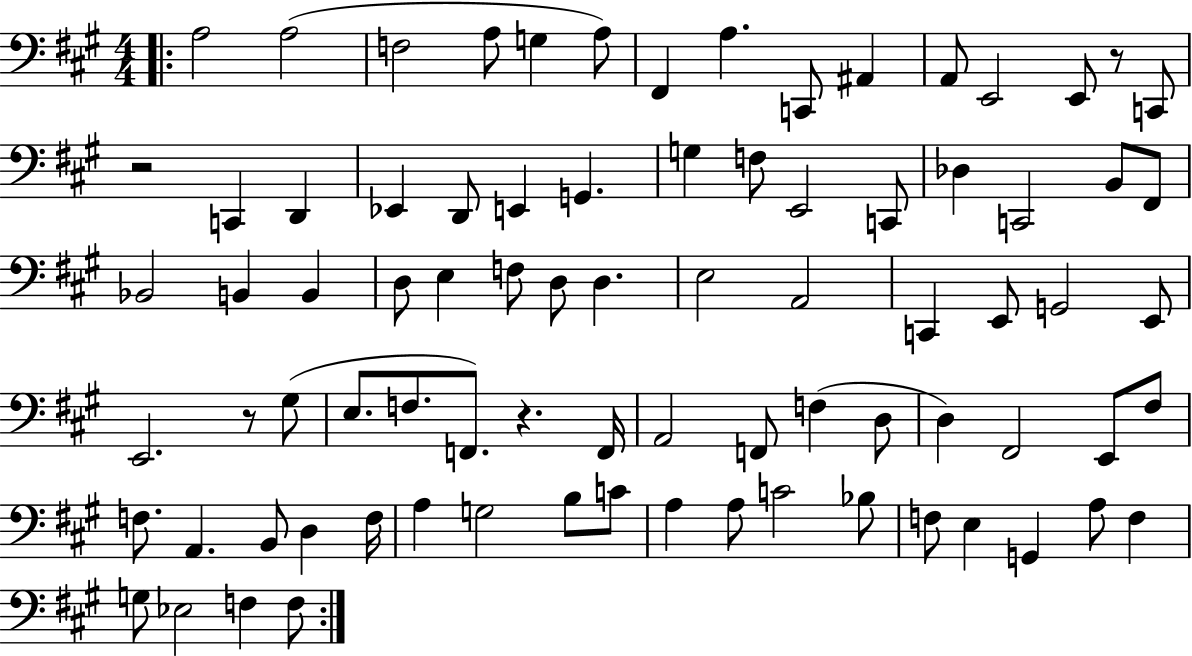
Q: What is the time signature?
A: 4/4